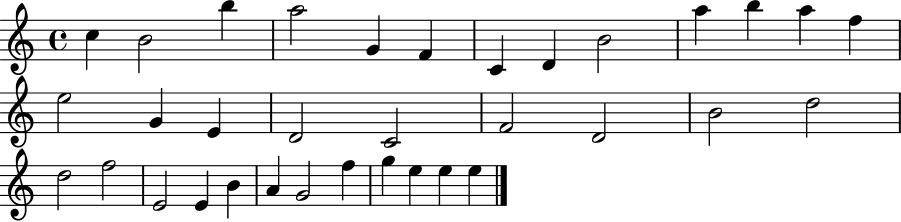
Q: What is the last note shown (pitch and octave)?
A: E5